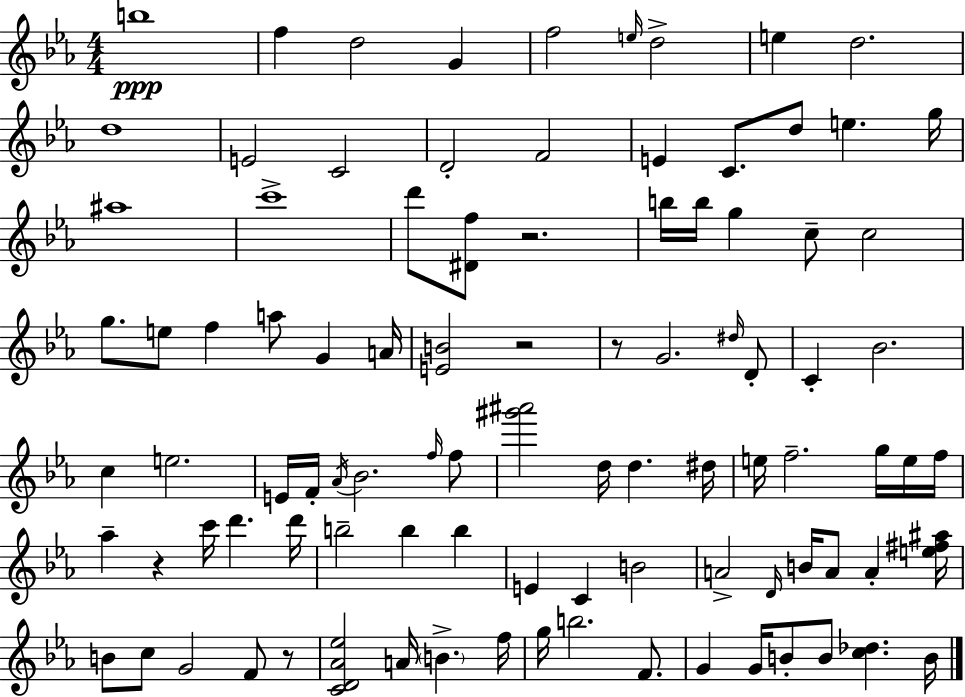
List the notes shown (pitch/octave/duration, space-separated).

B5/w F5/q D5/h G4/q F5/h {E5/s} D5/h E5/q D5/h. D5/w E4/h C4/h D4/h F4/h E4/q C4/e. D5/e E5/q. G5/s A#5/w C6/w D6/e [D#4,F5]/e R/h. B5/s B5/s G5/q C5/e C5/h G5/e. E5/e F5/q A5/e G4/q A4/s [E4,B4]/h R/h R/e G4/h. {D#5/s} D4/e C4/q Bb4/h. C5/q E5/h. E4/s F4/s {Ab4/s} Bb4/h. {F5/s} F5/e [G#6,A#6]/h D5/s D5/q. D#5/s E5/s F5/h. G5/s E5/s F5/s Ab5/q R/q C6/s D6/q. D6/s B5/h B5/q B5/q E4/q C4/q B4/h A4/h {D4/s} B4/s A4/e A4/q [E5,F#5,A#5]/s B4/e C5/e G4/h F4/e R/e [C4,D4,Ab4,Eb5]/h A4/s B4/q. F5/s G5/s B5/h. F4/e. G4/q G4/s B4/e B4/e [C5,Db5]/q. B4/s